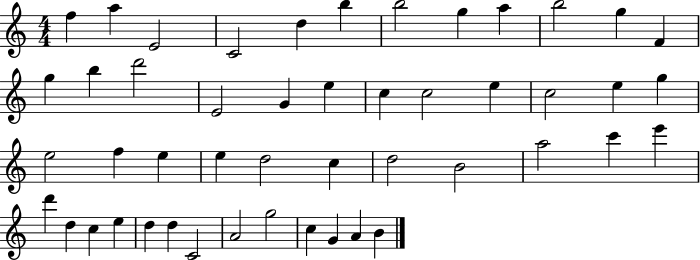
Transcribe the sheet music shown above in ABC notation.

X:1
T:
M:4/4
L:1/8
K:C
f2 a2 E4 | C4 d2 b2 | b4 g2 a2 | b4 g2 F2 |
g2 b2 d'4 | E4 G2 e2 | c2 c4 e2 | c4 e2 g2 |
e4 f2 e2 | e2 d4 c2 | d4 B4 | a4 c'2 e'2 |
d'2 d2 c2 e2 | d2 d2 C4 | A4 g4 | c2 G2 A2 B2 |]